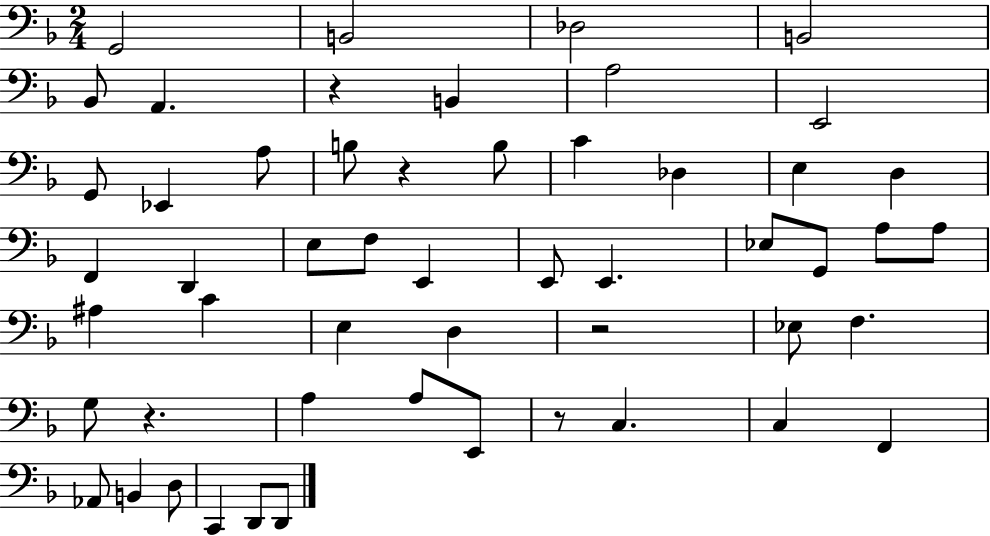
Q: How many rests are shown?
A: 5